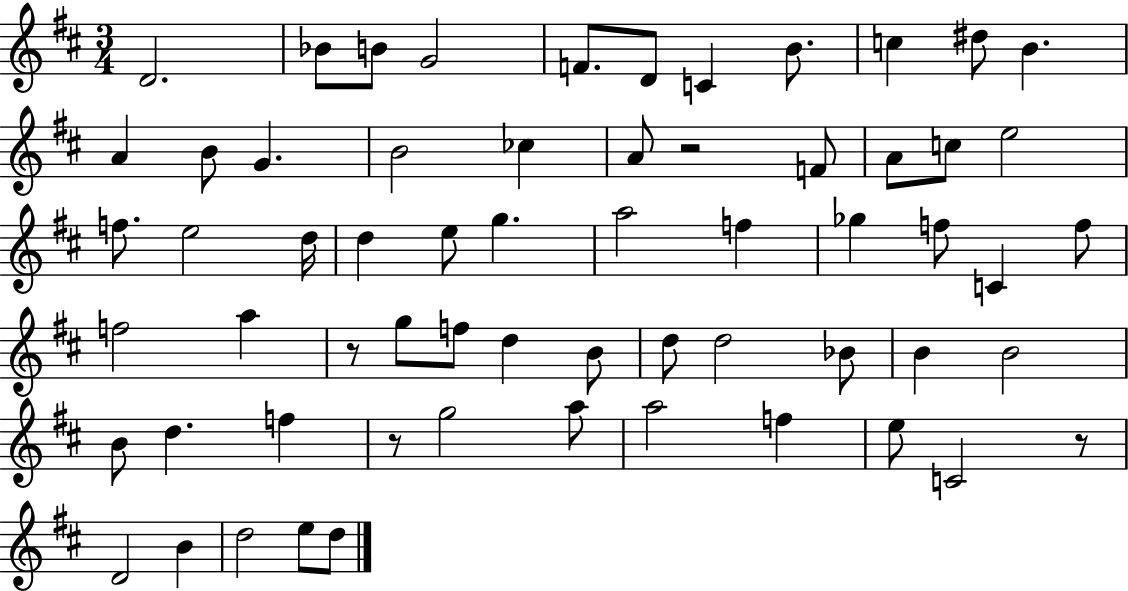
{
  \clef treble
  \numericTimeSignature
  \time 3/4
  \key d \major
  d'2. | bes'8 b'8 g'2 | f'8. d'8 c'4 b'8. | c''4 dis''8 b'4. | \break a'4 b'8 g'4. | b'2 ces''4 | a'8 r2 f'8 | a'8 c''8 e''2 | \break f''8. e''2 d''16 | d''4 e''8 g''4. | a''2 f''4 | ges''4 f''8 c'4 f''8 | \break f''2 a''4 | r8 g''8 f''8 d''4 b'8 | d''8 d''2 bes'8 | b'4 b'2 | \break b'8 d''4. f''4 | r8 g''2 a''8 | a''2 f''4 | e''8 c'2 r8 | \break d'2 b'4 | d''2 e''8 d''8 | \bar "|."
}